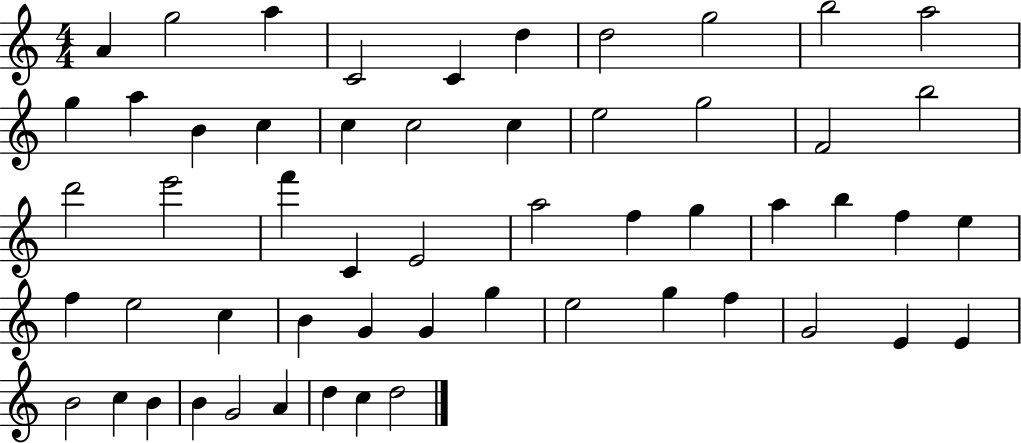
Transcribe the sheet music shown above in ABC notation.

X:1
T:
M:4/4
L:1/8
K:C
A2 g4 a2 | C4 C2 d2 | d4 g4 | b4 a4 |
g2 a2 B2 c2 | c2 c4 c2 | e4 g4 | F4 b4 |
d'4 e'4 | f'2 C2 E4 | a4 f2 g2 | a2 b2 f2 e2 |
f2 e4 c2 | B2 G2 G2 g2 | e4 g2 f2 | G4 E2 E2 |
B4 c2 B2 | B2 G4 A2 | d2 c2 d4 |]